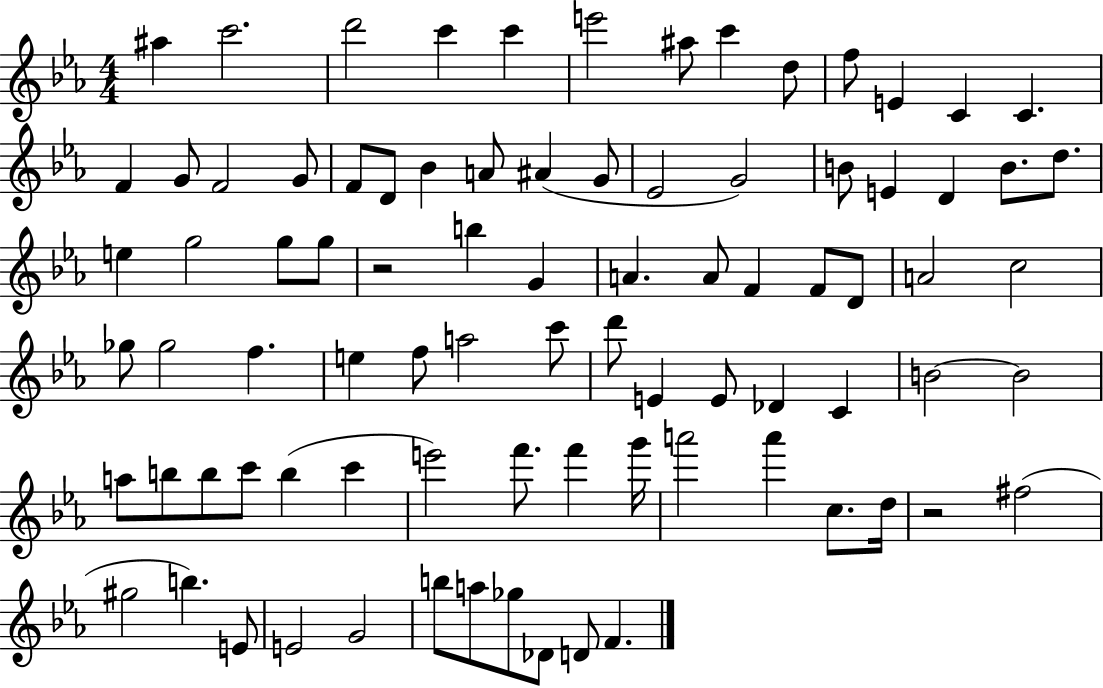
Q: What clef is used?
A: treble